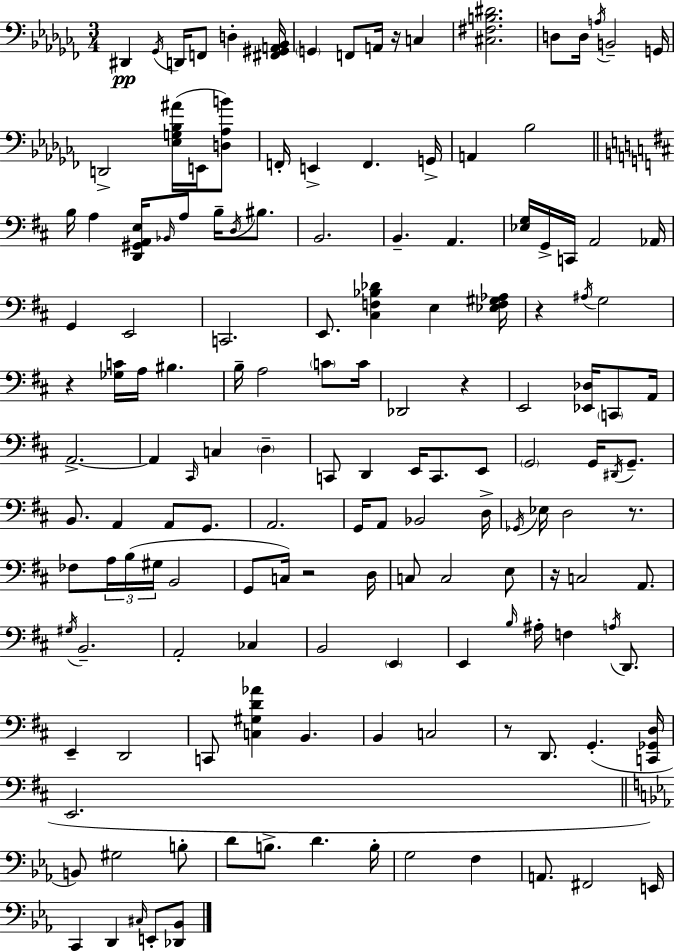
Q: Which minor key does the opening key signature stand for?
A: Ab minor